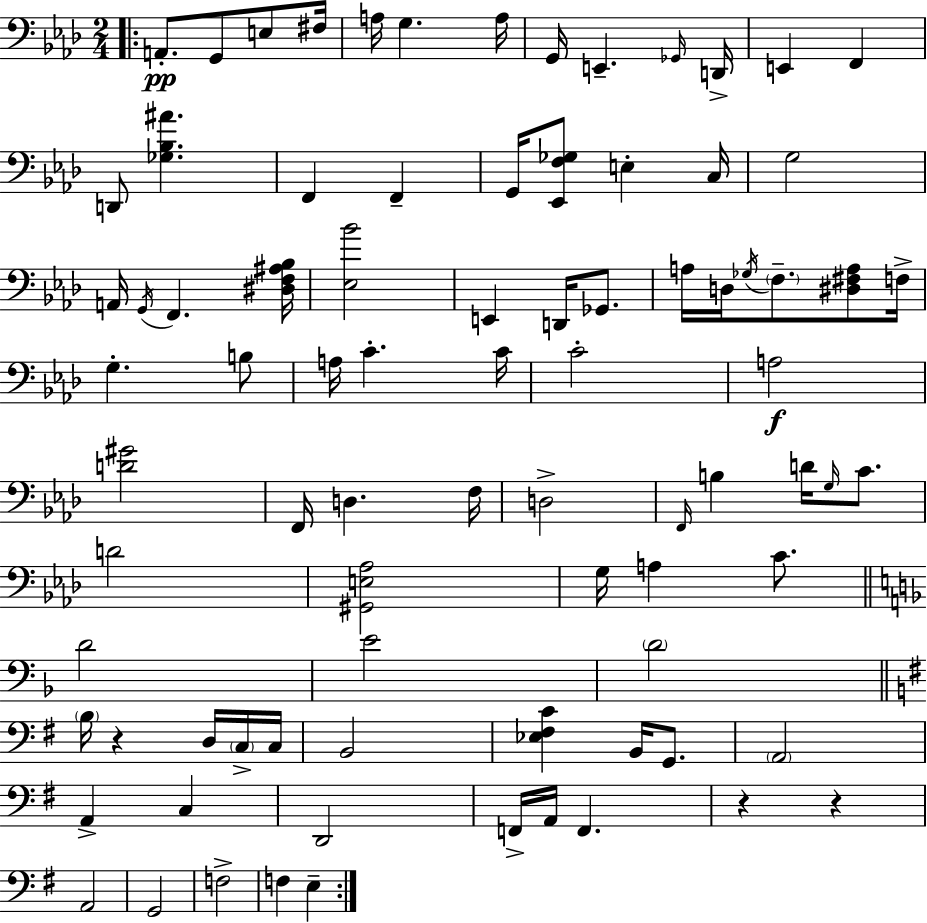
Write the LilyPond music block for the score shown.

{
  \clef bass
  \numericTimeSignature
  \time 2/4
  \key aes \major
  \repeat volta 2 { \bar ".|:" a,8.-.\pp g,8 e8 fis16 | a16 g4. a16 | g,16 e,4.-- \grace { ges,16 } d,16-> | e,4 f,4 | \break d,8 <ges bes ais'>4. | f,4 f,4-- | g,16 <ees, f ges>8 e4-. c16 | g2 | \break a,16 \acciaccatura { g,16 } f,4. <dis f ais bes>16 | <ees bes'>2 | e,4 d,16 ges,8. | a16 d16 \acciaccatura { ges16 } \parenthesize f8.-- <dis fis a>8 f16-> | \break g4.-. b8 | a16 c'4.-. c'16 | c'2-. | a2\f | \break <d' gis'>2 | f,16 d4. f16 | d2-> | \grace { f,16 } b4 d'16 \grace { g16 } c'8. | \break d'2 | <gis, e aes>2 | g16 a4 c'8. | \bar "||" \break \key d \minor d'2 | e'2 | \parenthesize d'2 | \bar "||" \break \key e \minor \parenthesize b16 r4 d16 \parenthesize c16-> c16 | b,2 | <ees fis c'>4 b,16 g,8. | \parenthesize a,2 | \break a,4-> c4 | d,2 | f,16-> a,16 f,4. | r4 r4 | \break a,2 | g,2 | f2-> | f4 e4-- | \break }
}